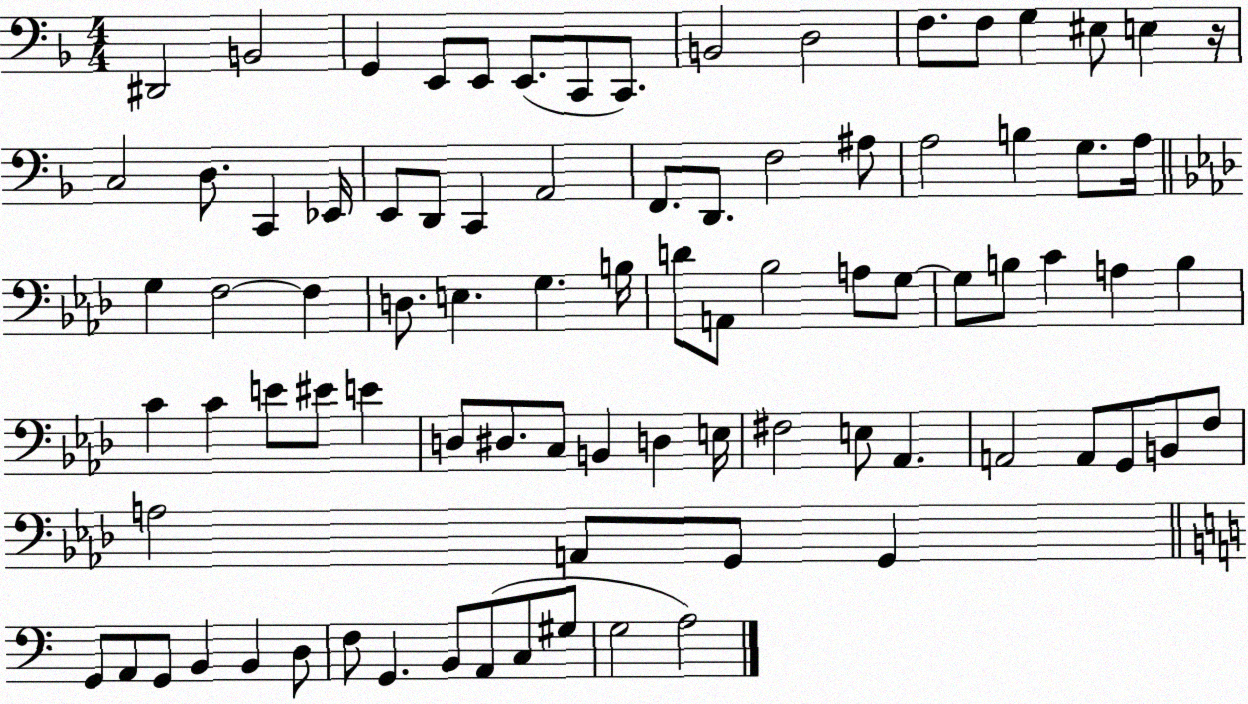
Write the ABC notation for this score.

X:1
T:
M:4/4
L:1/8
K:F clef=bass
^D,,4 =B,,4 | G,,2 E,, E,, (E,,3/2 C,, C,,3/2) | =B,,4 D,4 | F,3/2 F, G,2 ^E, =E,2 z/2 |
C,4 D,3/2 C,,2 _E,,/2 | E,, D,, C,,2 A,,4 | F,,3/2 D,,3/2 F,4 ^A, | A,4 =B,2 G,3/2 A,/2 ||
K:Ab clef=bass
G,2 F,4- F,2 | =D,3/2 =E,3 G,3 =B,/2 | =D =A,, B,4 =A, G,- | G, =B, C2 =A,2 =B,2 |
C2 C2 =E ^E =E2 | =D, ^D,3/2 C, =B,,2 =D,2 =E,/2 | ^F,4 =E, A,,3 | =A,,4 =A,, G,, =B,, F, |
=A,4 =A,, G,, G,,2 ||
K:C clef=bass
G,, A,, G,, B,,2 B,,2 D, | F, G,,3 B,, (A,, C, ^G, | G,4 A,4) |]